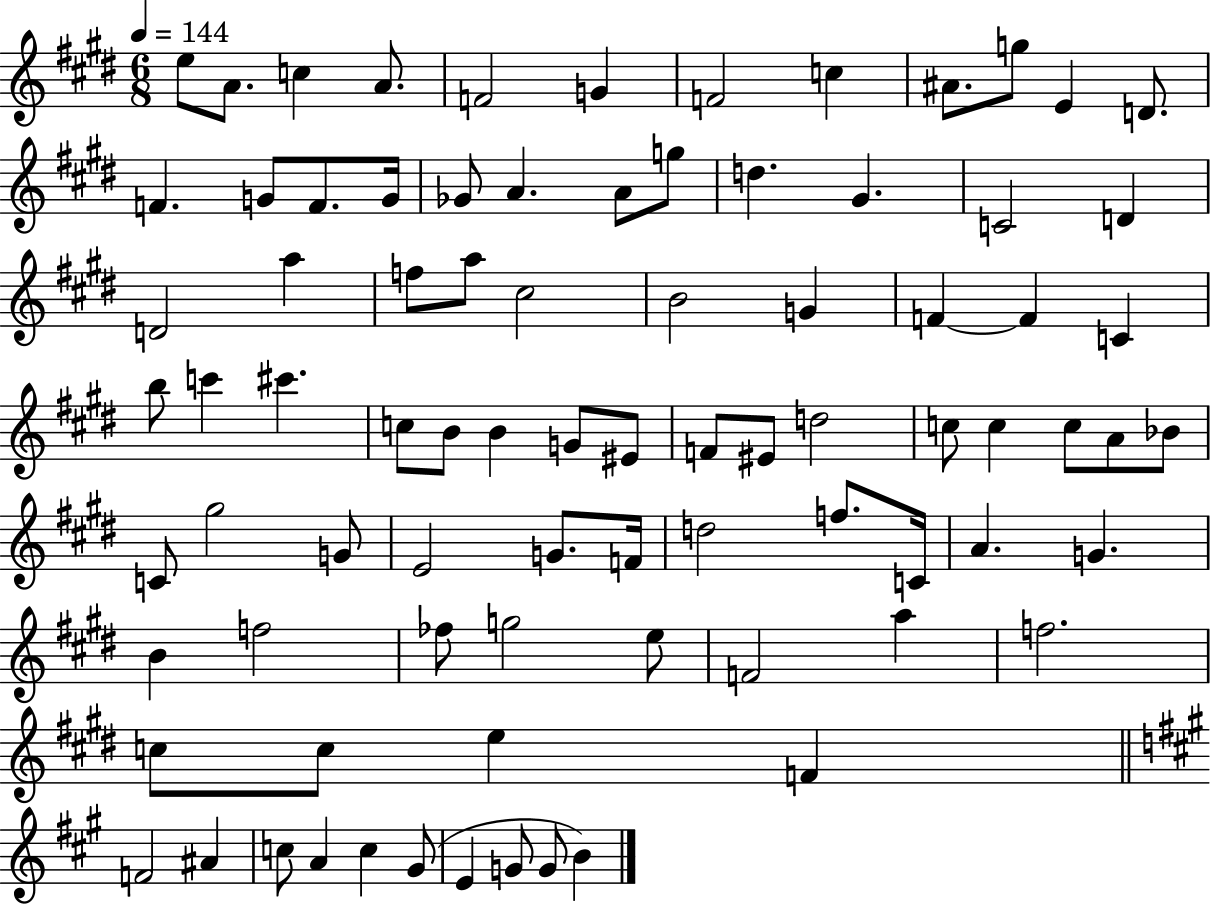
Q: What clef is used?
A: treble